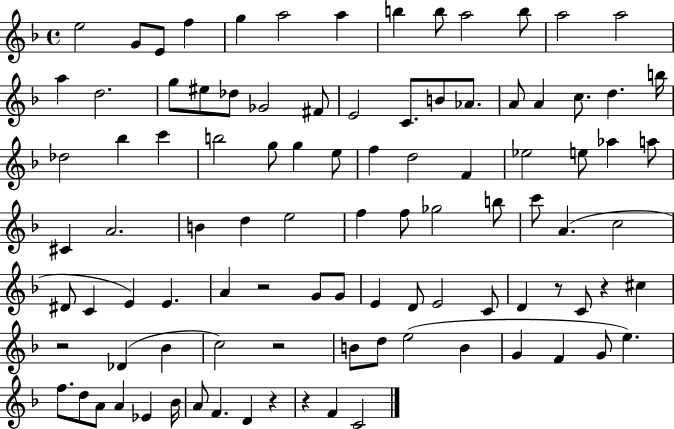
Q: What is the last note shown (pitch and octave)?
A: C4